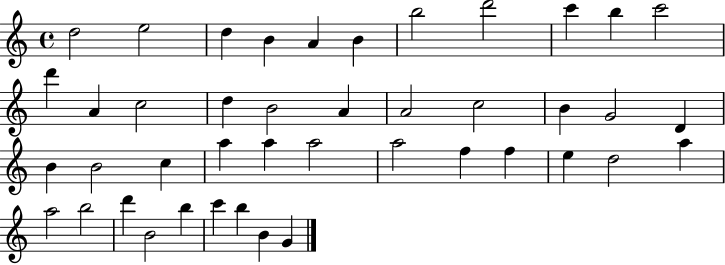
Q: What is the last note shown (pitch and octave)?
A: G4